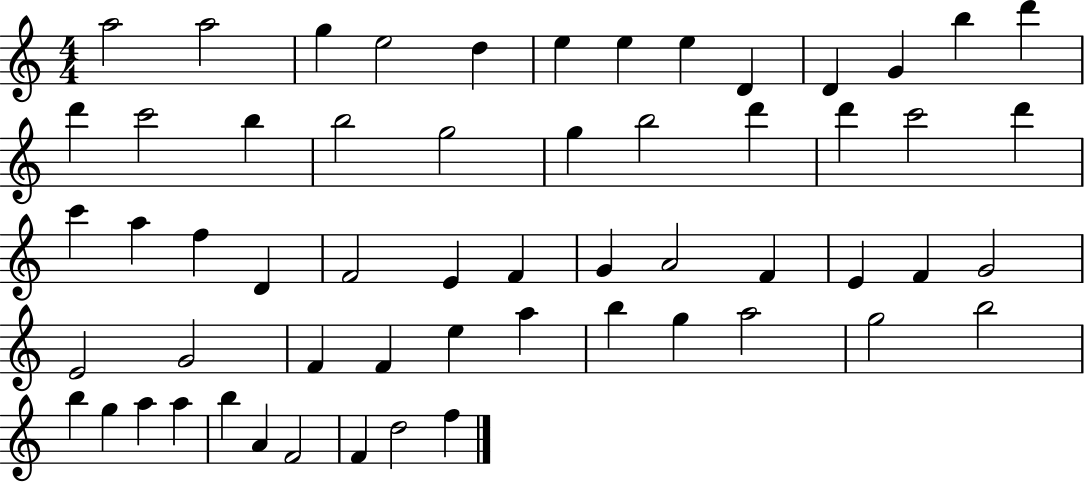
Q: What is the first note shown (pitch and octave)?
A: A5